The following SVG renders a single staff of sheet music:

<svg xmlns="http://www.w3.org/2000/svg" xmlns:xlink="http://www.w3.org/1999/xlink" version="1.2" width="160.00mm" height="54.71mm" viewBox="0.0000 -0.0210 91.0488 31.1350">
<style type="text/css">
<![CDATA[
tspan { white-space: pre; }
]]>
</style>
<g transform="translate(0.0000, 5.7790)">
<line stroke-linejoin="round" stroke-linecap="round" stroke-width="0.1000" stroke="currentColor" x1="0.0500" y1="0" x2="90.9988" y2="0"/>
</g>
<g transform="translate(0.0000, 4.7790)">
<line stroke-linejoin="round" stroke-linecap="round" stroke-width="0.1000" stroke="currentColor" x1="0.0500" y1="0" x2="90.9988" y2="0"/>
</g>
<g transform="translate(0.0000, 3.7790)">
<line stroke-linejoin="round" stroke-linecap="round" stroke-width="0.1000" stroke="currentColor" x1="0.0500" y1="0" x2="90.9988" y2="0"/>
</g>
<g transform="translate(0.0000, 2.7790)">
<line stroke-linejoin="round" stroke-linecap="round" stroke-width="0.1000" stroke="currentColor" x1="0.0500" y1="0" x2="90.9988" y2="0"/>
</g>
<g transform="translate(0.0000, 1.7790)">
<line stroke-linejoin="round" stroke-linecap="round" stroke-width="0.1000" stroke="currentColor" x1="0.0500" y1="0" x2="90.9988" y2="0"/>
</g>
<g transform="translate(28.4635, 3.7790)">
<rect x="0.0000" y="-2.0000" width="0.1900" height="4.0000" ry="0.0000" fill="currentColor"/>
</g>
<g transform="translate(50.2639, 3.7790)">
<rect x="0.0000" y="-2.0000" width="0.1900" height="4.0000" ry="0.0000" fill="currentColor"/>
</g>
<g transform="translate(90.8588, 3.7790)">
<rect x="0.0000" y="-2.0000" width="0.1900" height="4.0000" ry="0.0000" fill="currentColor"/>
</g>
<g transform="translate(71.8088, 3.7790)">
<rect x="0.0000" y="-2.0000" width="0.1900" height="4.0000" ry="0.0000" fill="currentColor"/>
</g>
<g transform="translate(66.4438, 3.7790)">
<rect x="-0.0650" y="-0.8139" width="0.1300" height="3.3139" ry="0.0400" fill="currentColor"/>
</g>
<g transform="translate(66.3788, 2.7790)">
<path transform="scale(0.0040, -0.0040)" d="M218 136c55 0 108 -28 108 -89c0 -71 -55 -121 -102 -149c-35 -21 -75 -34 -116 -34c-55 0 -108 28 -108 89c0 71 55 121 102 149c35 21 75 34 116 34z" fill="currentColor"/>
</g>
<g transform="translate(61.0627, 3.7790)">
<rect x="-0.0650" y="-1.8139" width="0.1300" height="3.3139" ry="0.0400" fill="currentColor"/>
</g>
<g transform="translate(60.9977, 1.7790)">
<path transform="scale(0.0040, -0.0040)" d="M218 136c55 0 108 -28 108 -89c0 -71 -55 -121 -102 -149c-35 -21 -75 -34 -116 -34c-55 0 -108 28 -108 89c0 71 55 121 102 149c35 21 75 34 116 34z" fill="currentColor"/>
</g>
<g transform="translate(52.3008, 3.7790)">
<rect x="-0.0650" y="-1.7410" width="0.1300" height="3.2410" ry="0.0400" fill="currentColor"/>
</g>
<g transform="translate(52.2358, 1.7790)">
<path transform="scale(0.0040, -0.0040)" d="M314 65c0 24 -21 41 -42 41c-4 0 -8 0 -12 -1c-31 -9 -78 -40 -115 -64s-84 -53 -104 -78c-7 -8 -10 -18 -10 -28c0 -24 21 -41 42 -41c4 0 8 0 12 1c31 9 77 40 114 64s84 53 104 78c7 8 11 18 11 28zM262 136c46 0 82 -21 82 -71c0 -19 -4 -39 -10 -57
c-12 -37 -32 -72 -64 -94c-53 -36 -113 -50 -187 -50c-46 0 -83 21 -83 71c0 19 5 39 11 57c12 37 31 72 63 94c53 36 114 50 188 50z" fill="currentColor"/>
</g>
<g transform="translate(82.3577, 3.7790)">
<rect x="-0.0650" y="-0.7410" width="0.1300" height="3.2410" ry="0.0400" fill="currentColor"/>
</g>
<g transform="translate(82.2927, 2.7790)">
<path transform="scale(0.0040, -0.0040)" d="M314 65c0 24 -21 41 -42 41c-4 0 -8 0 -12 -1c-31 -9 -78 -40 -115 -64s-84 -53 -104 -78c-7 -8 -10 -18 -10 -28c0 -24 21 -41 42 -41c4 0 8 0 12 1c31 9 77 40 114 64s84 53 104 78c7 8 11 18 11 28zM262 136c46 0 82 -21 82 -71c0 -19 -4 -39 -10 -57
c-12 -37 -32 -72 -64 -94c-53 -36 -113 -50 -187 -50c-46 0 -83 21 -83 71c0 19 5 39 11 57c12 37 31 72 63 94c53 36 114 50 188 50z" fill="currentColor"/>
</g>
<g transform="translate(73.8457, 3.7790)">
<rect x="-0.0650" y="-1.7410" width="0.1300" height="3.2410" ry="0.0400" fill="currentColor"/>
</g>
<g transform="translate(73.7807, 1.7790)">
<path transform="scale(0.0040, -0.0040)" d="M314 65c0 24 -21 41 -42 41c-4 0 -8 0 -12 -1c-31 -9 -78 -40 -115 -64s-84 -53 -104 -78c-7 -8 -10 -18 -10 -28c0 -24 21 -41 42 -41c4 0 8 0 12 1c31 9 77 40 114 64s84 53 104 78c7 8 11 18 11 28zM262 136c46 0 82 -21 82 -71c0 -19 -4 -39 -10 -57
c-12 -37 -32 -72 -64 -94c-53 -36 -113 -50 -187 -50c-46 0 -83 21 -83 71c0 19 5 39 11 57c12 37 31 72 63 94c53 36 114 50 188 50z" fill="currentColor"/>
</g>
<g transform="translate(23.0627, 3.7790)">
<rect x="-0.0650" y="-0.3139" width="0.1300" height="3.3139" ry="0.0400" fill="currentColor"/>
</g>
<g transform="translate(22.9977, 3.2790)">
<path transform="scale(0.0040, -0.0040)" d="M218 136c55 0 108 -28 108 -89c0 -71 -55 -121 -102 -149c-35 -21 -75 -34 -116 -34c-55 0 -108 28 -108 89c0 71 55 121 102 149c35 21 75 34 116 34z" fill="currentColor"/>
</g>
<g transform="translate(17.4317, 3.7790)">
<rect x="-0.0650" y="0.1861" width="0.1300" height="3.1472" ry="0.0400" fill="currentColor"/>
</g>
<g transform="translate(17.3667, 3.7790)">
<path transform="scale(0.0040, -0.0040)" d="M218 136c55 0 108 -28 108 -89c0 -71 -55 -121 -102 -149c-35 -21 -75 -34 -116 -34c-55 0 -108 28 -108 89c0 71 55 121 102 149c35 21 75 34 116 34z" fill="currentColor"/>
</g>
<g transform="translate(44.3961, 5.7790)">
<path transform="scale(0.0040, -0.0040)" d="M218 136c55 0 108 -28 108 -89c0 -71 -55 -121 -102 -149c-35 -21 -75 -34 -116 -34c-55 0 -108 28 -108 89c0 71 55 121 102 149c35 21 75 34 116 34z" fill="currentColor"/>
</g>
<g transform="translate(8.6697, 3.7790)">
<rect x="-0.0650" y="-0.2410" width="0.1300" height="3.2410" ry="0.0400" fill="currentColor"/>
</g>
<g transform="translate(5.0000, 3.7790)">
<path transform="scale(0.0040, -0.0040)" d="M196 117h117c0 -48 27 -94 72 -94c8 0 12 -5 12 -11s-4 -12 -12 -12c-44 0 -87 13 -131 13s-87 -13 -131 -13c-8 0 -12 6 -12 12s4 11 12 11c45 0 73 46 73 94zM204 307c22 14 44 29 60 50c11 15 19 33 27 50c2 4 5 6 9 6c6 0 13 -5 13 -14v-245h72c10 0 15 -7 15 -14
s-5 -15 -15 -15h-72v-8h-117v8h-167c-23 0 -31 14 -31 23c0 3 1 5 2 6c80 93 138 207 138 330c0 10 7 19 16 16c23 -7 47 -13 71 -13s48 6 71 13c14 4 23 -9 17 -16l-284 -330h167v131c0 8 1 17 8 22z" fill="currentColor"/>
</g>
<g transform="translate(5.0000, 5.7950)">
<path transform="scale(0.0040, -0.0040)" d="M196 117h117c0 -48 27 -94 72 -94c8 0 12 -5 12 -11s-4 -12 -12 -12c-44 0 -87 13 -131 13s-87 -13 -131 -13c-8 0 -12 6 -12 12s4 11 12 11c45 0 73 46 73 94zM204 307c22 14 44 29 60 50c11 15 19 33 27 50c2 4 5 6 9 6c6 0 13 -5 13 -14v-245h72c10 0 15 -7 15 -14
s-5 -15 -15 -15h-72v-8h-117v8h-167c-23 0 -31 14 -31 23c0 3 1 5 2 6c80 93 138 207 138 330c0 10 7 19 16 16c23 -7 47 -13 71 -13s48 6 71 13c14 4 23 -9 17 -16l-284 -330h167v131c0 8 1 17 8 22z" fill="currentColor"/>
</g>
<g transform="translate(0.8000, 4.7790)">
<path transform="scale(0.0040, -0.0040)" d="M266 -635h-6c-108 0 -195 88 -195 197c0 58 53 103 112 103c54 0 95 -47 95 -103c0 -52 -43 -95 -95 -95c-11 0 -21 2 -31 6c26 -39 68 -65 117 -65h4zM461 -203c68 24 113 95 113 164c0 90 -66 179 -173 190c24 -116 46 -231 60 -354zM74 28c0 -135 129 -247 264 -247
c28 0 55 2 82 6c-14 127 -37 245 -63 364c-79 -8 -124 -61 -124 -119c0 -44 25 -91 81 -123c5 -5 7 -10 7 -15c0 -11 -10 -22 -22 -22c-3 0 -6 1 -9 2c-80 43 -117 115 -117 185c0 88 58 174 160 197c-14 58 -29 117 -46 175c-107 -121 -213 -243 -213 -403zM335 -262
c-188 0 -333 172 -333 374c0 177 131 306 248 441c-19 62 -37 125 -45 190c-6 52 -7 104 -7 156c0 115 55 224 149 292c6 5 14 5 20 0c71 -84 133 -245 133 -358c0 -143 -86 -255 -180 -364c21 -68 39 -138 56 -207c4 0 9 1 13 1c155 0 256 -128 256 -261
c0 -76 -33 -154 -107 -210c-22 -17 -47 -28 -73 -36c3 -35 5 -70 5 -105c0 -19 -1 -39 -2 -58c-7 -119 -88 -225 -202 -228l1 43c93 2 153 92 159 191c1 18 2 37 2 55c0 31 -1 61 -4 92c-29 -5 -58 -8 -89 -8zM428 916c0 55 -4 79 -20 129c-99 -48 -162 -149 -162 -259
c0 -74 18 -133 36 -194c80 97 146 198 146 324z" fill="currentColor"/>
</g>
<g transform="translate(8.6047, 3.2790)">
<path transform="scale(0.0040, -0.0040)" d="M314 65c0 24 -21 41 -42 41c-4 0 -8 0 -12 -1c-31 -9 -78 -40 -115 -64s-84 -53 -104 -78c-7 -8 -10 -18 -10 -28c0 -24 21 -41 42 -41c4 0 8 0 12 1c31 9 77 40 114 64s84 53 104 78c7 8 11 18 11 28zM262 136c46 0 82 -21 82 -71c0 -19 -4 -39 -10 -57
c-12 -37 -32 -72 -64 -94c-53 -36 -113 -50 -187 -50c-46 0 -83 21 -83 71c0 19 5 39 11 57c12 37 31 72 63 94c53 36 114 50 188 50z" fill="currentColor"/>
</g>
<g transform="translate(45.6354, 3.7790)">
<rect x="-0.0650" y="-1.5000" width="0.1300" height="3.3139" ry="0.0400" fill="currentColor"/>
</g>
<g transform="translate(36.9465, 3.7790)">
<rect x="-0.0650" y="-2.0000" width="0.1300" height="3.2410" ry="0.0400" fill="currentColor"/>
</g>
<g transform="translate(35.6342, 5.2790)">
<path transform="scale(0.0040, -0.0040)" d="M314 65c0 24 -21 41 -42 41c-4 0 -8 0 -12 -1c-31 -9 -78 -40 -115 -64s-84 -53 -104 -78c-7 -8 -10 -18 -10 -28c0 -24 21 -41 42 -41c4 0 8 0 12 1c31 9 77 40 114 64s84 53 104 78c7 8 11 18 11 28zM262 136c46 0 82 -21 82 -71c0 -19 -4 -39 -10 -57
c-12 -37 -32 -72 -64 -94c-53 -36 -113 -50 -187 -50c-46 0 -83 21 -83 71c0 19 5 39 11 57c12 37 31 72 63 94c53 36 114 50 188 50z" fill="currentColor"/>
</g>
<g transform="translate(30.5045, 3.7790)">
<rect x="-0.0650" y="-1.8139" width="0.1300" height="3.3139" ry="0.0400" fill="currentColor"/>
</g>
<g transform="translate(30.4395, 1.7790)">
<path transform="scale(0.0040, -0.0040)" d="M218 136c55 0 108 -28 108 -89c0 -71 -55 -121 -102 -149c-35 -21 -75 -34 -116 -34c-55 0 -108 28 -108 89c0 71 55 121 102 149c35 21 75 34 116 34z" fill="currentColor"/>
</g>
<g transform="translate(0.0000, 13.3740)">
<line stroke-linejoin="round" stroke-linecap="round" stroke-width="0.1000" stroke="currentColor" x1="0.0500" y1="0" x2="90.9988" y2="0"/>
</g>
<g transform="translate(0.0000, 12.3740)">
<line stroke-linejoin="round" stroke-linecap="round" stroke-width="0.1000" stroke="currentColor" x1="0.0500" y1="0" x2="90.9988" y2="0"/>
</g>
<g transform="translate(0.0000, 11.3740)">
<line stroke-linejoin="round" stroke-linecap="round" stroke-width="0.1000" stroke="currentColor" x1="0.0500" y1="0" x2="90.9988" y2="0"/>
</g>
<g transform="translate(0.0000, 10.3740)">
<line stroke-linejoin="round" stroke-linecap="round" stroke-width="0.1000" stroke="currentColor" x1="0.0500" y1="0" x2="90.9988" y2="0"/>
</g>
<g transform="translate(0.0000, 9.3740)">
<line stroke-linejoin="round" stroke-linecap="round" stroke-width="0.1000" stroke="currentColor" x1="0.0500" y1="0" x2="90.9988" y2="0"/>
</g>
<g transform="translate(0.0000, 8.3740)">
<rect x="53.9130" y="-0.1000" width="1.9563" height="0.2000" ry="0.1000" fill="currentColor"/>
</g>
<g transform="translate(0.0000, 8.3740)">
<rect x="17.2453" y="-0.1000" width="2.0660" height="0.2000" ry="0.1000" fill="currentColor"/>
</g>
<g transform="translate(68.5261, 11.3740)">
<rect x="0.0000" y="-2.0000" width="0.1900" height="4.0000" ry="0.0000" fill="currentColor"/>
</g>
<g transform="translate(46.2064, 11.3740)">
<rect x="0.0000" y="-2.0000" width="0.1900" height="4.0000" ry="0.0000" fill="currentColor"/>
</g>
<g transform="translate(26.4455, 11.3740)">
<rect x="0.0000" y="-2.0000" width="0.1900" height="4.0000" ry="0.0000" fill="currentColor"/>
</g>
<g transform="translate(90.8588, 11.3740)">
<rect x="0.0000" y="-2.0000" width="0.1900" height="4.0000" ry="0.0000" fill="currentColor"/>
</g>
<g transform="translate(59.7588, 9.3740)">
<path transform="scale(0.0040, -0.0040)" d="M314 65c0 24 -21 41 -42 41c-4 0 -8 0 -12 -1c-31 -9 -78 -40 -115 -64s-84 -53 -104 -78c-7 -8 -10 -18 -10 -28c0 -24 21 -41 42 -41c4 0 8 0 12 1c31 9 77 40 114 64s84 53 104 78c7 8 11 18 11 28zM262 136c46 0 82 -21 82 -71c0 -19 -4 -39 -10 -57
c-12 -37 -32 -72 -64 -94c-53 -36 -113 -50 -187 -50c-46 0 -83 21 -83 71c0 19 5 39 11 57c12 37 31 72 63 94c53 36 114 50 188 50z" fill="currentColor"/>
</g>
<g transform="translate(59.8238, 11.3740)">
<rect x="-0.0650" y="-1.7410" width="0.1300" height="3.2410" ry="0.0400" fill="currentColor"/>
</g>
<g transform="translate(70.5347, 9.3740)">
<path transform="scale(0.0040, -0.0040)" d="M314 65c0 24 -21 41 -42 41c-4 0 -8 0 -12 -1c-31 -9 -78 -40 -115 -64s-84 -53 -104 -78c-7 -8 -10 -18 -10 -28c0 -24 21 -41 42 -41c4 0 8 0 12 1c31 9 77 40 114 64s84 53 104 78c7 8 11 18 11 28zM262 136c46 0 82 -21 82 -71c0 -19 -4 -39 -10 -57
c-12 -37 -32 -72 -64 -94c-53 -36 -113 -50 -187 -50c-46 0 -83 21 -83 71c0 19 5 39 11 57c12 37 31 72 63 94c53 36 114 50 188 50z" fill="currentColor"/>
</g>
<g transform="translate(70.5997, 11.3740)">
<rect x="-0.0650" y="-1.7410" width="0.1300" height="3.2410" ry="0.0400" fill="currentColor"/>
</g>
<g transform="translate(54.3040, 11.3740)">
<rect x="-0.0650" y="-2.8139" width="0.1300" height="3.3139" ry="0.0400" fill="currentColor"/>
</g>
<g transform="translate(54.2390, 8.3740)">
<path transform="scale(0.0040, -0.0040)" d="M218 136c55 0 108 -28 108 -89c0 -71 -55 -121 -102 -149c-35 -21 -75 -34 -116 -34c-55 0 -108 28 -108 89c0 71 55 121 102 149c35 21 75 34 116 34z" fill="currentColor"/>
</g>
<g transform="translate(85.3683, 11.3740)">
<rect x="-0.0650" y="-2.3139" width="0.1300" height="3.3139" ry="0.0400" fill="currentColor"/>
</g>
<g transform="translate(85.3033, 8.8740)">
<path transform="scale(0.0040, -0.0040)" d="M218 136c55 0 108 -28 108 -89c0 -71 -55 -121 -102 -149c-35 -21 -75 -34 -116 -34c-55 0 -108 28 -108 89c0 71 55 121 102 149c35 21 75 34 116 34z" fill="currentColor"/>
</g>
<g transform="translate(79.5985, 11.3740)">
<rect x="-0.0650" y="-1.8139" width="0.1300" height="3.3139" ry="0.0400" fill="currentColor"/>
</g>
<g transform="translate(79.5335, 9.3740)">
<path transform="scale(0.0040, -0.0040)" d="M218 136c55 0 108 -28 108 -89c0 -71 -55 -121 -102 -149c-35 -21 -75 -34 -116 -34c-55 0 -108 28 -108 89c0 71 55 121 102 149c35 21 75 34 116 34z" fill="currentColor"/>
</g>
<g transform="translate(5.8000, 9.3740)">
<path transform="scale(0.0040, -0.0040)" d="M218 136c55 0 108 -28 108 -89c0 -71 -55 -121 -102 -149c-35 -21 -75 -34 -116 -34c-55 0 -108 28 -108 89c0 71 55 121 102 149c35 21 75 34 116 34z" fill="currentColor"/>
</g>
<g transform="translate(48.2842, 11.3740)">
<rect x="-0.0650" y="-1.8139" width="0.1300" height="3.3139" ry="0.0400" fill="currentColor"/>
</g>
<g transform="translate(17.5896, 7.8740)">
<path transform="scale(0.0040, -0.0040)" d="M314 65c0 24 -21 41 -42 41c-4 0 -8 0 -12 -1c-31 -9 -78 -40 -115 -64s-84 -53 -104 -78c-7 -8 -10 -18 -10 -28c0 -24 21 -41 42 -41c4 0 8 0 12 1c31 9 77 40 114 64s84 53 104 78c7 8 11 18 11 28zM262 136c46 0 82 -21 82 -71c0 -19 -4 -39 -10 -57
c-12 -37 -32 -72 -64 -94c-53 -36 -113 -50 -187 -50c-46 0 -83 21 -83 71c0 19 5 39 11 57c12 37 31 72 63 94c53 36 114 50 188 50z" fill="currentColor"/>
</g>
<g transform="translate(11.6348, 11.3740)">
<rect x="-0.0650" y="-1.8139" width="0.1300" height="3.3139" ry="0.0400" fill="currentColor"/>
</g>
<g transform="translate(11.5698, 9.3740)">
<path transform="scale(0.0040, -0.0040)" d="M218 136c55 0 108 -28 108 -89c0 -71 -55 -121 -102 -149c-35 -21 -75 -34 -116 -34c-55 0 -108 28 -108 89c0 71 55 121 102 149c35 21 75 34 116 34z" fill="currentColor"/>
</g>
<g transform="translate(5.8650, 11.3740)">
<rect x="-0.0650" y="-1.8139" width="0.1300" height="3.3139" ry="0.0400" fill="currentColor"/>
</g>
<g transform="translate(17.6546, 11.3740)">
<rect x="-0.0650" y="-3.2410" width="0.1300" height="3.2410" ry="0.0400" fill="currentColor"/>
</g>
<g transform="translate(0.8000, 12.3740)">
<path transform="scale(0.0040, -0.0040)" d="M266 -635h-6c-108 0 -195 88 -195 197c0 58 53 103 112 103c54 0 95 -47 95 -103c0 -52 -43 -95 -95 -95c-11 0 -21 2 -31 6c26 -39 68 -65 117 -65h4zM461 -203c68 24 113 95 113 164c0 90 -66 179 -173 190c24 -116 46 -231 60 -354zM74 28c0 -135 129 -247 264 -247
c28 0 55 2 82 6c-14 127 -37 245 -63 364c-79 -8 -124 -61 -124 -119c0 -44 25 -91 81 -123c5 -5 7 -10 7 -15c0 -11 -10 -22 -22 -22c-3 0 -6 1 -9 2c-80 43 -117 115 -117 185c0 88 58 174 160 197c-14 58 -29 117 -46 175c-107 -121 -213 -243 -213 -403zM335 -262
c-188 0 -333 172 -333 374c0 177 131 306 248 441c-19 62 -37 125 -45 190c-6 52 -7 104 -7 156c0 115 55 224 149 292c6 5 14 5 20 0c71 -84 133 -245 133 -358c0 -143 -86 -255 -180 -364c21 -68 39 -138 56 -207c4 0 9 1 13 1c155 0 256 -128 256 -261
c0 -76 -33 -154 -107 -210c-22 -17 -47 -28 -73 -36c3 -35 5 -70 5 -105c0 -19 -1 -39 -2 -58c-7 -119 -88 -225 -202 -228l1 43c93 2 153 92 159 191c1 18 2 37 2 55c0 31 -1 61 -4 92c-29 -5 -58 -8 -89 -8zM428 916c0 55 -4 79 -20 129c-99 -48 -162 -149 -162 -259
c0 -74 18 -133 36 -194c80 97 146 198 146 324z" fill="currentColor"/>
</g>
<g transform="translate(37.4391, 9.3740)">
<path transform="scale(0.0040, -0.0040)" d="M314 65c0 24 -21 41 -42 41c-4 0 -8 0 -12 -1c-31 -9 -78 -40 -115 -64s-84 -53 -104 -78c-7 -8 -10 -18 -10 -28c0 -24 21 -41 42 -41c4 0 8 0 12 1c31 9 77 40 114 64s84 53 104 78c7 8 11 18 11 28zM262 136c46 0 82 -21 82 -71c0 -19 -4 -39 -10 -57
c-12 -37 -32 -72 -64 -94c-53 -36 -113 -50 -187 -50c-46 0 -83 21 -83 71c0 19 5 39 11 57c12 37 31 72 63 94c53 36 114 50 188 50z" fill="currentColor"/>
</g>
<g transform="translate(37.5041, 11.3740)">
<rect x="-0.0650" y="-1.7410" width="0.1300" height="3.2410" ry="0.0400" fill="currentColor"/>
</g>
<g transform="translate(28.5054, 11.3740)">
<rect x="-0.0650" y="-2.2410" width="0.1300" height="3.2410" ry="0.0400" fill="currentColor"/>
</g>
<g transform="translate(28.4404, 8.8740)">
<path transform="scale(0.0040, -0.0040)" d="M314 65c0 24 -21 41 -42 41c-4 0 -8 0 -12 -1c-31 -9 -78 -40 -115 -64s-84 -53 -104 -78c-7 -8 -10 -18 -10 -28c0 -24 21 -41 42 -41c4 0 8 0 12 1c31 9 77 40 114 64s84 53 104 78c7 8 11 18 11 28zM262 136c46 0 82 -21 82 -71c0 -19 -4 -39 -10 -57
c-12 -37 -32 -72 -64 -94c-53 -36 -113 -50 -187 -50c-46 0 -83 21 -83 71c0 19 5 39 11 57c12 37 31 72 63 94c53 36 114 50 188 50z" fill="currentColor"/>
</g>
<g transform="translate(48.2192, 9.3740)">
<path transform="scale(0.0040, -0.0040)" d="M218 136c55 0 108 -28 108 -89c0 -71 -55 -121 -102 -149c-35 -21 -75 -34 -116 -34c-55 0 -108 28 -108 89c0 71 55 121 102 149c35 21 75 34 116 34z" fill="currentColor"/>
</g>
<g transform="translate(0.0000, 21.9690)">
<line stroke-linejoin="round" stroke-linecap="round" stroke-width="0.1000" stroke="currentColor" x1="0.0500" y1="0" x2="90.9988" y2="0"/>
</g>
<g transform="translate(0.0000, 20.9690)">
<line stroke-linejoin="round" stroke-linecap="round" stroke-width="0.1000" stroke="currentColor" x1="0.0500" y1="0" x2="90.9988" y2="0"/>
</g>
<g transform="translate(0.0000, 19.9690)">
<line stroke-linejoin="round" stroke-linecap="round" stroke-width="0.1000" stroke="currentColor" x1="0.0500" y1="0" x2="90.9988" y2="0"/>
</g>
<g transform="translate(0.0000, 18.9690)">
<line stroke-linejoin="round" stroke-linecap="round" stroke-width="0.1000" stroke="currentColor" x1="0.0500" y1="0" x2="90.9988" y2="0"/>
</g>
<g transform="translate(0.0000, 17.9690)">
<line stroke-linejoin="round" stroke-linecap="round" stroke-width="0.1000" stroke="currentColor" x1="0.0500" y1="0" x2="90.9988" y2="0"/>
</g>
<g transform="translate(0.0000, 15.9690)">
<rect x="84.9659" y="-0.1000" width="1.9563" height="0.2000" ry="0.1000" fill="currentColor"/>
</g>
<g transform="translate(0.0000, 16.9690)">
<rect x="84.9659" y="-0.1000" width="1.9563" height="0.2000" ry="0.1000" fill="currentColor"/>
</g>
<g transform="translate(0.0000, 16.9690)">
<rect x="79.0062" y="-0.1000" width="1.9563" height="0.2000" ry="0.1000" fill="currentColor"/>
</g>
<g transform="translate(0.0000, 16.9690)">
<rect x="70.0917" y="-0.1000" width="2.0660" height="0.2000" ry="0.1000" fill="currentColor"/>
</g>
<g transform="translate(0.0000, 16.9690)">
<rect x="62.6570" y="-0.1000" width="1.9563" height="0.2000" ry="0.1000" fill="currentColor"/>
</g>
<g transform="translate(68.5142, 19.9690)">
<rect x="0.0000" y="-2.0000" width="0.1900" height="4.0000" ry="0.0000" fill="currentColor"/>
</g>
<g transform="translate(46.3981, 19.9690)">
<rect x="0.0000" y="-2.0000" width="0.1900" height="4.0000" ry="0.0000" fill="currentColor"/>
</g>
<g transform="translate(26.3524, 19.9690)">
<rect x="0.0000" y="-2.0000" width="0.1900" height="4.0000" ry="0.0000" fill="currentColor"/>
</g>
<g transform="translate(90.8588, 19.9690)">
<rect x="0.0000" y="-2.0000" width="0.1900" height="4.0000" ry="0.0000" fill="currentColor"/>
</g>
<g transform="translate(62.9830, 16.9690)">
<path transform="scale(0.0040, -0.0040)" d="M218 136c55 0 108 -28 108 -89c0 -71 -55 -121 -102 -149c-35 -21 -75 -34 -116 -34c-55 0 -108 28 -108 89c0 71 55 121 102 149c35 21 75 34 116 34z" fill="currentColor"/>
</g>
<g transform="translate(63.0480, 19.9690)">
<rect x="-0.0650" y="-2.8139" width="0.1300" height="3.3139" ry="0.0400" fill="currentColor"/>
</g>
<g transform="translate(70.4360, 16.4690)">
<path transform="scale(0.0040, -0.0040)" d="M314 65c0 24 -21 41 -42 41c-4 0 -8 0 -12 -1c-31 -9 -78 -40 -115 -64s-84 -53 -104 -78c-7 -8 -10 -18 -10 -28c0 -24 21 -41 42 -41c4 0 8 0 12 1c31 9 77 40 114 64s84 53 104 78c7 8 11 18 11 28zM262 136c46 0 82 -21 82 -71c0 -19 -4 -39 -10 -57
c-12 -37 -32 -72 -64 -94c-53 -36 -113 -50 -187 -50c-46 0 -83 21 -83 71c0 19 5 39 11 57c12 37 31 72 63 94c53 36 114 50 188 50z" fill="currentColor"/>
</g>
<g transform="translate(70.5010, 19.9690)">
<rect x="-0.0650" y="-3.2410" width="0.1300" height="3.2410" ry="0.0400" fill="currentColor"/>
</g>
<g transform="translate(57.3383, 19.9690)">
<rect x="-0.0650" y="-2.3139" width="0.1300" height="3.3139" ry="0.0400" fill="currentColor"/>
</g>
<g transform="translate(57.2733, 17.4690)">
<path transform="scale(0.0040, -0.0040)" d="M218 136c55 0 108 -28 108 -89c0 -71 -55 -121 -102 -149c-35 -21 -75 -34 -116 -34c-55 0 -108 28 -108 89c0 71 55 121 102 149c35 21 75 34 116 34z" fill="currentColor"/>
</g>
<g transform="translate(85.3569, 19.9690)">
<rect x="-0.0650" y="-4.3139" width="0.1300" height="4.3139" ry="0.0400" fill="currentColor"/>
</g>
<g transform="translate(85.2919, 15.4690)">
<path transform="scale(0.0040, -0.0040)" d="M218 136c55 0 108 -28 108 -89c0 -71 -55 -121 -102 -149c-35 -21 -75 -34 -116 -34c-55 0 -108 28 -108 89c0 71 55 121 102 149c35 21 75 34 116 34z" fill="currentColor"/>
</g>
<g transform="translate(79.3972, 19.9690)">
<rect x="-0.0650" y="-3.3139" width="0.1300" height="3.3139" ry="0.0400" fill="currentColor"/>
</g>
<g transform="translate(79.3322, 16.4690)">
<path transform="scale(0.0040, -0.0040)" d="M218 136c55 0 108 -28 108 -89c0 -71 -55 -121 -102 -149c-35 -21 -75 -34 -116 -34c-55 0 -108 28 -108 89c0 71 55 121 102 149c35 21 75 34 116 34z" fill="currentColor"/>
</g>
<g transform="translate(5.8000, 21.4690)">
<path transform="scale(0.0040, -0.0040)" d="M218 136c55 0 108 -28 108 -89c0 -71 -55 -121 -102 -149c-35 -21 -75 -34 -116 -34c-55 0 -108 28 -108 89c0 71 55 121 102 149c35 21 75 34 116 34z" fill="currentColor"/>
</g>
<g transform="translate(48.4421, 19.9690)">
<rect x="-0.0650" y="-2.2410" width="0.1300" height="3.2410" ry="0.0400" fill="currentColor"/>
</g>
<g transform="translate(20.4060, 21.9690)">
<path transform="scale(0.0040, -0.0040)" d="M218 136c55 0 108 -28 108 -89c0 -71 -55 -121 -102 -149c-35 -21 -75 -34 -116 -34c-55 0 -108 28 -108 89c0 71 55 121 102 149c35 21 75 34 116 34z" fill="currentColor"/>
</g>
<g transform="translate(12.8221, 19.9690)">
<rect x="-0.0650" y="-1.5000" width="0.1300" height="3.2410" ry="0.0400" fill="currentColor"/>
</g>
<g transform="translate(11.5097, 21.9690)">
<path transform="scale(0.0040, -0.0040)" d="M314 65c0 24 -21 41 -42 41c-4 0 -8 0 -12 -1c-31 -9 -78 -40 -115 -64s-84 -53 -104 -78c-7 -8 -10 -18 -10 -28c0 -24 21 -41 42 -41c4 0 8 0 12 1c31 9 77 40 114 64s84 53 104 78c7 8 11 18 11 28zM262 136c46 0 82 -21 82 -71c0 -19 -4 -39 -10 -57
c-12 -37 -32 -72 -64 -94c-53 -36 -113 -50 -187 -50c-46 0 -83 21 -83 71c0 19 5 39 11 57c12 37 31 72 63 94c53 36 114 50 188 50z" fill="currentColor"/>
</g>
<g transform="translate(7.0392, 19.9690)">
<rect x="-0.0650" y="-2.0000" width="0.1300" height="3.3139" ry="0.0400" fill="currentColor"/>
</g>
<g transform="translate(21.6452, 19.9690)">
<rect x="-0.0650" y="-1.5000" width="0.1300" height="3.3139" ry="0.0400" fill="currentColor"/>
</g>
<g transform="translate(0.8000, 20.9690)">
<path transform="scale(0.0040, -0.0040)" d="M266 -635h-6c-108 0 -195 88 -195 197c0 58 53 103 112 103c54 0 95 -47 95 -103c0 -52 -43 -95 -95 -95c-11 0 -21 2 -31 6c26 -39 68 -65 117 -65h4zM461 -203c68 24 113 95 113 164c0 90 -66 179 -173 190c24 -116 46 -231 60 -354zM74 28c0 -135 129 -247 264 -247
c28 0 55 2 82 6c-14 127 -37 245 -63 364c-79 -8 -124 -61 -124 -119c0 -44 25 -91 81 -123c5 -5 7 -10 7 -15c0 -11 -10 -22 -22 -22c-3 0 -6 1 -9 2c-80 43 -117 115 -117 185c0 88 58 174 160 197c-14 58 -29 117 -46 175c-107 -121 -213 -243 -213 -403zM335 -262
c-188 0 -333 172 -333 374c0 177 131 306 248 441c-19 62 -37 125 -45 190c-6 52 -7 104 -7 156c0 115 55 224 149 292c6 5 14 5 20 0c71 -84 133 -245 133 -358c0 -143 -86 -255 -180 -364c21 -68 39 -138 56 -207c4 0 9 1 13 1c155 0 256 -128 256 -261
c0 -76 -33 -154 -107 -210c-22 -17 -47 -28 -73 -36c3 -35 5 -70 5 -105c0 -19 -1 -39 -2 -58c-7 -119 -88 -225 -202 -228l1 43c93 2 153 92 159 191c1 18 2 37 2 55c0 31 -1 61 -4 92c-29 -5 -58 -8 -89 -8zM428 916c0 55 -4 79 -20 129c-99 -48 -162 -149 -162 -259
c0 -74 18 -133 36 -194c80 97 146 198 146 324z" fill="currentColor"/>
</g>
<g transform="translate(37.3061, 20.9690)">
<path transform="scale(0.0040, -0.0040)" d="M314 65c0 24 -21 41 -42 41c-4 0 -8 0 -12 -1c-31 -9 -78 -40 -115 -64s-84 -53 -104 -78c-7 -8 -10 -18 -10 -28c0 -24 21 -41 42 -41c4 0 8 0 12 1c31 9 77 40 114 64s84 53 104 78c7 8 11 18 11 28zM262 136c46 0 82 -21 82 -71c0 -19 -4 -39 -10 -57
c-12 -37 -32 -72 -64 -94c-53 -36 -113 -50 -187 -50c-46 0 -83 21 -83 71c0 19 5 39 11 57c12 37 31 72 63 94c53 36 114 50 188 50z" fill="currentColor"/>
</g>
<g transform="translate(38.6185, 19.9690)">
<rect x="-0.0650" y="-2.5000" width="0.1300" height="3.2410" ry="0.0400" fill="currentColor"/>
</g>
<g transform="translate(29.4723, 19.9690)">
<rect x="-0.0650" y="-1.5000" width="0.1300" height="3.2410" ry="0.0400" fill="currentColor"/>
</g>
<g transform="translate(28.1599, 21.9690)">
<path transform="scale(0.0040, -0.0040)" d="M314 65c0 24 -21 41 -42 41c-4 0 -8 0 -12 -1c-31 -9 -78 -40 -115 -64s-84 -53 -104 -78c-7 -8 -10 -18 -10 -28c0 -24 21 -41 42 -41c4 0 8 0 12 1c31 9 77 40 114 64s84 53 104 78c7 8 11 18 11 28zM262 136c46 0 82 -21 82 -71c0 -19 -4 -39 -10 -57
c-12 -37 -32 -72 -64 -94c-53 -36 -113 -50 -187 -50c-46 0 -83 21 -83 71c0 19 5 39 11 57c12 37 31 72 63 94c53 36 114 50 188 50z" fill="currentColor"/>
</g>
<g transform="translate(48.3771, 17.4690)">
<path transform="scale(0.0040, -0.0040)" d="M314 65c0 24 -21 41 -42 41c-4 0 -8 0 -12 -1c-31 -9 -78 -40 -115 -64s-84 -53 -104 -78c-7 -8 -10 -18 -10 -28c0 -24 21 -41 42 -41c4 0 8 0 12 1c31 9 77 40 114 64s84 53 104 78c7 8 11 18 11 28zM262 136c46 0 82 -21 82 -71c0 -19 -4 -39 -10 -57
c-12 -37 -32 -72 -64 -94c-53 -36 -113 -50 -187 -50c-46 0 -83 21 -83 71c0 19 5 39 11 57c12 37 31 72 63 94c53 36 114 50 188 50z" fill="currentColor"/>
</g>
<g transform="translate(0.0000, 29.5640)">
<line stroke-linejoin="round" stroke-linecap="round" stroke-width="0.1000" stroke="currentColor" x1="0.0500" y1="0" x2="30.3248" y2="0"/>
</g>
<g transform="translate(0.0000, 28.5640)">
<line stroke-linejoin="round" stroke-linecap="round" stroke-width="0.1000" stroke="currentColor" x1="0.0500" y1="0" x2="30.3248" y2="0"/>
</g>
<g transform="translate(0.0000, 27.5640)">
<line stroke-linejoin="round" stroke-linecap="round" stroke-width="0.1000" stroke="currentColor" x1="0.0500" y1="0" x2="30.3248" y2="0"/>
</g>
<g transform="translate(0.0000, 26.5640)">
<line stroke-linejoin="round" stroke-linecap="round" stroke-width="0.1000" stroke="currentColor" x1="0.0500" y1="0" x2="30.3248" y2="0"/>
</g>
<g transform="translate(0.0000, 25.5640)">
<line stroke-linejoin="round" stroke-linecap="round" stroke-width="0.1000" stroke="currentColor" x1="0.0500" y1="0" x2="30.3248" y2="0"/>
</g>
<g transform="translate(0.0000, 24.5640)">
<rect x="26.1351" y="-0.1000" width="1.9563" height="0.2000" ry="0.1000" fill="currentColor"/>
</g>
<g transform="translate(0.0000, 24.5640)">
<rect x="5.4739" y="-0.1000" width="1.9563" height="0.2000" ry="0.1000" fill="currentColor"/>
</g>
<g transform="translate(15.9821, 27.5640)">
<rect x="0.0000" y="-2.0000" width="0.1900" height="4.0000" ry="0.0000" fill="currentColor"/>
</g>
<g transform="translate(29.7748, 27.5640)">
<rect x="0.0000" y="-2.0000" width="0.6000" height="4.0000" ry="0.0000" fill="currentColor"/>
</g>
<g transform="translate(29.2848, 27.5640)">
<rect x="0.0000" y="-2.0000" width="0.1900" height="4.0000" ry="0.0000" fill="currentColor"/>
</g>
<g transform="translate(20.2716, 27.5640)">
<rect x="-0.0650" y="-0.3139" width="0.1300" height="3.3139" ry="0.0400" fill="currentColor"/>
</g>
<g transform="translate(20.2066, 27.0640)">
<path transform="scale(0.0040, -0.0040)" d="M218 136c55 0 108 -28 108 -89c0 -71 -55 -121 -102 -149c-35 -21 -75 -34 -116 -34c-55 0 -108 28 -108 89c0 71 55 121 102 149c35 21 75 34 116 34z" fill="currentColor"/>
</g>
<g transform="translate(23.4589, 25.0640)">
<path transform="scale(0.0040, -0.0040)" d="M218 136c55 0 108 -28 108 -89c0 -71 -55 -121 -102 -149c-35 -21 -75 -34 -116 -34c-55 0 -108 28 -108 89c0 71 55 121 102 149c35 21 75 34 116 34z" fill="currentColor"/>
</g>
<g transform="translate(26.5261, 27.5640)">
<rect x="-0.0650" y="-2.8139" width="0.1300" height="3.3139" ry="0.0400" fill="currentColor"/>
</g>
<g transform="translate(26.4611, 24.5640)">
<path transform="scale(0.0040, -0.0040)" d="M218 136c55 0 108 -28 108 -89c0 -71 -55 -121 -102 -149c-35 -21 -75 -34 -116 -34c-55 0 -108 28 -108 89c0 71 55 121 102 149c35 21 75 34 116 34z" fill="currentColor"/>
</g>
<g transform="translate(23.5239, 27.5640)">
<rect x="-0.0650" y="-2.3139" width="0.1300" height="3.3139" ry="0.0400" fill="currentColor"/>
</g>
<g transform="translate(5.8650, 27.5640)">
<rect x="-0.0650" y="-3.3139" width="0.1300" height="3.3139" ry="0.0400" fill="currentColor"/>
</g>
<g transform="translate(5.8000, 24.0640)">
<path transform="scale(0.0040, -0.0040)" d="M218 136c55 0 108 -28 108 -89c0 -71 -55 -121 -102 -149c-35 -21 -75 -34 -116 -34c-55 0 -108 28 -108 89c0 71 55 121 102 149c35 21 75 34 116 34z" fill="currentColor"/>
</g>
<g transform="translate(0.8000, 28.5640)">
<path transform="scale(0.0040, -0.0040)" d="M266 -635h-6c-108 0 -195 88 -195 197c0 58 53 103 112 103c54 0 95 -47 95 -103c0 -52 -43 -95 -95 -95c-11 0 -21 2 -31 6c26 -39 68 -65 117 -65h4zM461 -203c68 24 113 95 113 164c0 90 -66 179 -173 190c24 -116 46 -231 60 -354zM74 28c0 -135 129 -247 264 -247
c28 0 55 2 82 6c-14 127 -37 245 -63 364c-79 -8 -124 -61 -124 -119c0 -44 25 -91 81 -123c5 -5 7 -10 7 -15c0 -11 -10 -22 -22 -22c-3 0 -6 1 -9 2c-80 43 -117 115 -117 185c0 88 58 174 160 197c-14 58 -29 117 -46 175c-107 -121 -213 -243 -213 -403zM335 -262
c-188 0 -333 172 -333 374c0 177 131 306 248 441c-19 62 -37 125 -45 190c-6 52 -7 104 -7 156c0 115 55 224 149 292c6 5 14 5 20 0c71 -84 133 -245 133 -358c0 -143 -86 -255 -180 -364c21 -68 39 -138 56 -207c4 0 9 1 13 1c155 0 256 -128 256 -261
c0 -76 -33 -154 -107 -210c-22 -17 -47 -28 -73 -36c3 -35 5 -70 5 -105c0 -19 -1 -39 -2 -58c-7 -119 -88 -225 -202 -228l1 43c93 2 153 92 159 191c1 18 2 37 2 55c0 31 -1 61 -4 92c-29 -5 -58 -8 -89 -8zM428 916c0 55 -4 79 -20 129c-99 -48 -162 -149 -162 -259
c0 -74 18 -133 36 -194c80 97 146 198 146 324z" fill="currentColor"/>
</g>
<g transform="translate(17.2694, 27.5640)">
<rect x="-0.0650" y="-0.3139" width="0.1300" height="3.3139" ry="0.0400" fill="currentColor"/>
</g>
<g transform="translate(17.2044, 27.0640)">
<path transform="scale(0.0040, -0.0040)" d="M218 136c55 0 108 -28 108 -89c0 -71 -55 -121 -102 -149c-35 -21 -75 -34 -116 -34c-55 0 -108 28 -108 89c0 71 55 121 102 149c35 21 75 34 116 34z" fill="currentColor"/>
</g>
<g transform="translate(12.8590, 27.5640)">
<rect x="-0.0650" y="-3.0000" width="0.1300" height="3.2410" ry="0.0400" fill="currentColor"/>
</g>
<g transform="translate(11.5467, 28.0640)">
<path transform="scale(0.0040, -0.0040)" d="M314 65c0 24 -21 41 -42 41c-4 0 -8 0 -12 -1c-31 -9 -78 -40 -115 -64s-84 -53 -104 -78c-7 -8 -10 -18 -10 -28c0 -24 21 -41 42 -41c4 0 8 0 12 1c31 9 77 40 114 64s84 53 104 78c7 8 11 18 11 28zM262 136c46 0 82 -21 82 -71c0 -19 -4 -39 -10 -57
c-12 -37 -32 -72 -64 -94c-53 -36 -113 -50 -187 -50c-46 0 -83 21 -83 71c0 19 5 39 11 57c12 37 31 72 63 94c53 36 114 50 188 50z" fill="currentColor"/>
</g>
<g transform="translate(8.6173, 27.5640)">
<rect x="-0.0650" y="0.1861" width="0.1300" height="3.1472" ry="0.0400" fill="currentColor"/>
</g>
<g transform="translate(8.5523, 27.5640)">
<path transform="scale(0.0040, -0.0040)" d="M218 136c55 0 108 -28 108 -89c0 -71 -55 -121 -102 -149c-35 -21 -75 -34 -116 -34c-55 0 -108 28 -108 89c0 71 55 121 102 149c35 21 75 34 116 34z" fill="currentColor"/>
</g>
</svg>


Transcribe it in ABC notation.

X:1
T:
M:4/4
L:1/8
K:C
c4 B2 c2 | f2 F4 E2 | f4 f2 d2 | f4 d4 |
f2 f2 b4 | g4 f4 | f2 a2 f4 | f4 f2 g2 |
F2 E4 E2 | E4 G4 | g4 g2 a2 | b4 b2 d'2 |
b2 B2 A4 | c2 c2 g2 a2 |]